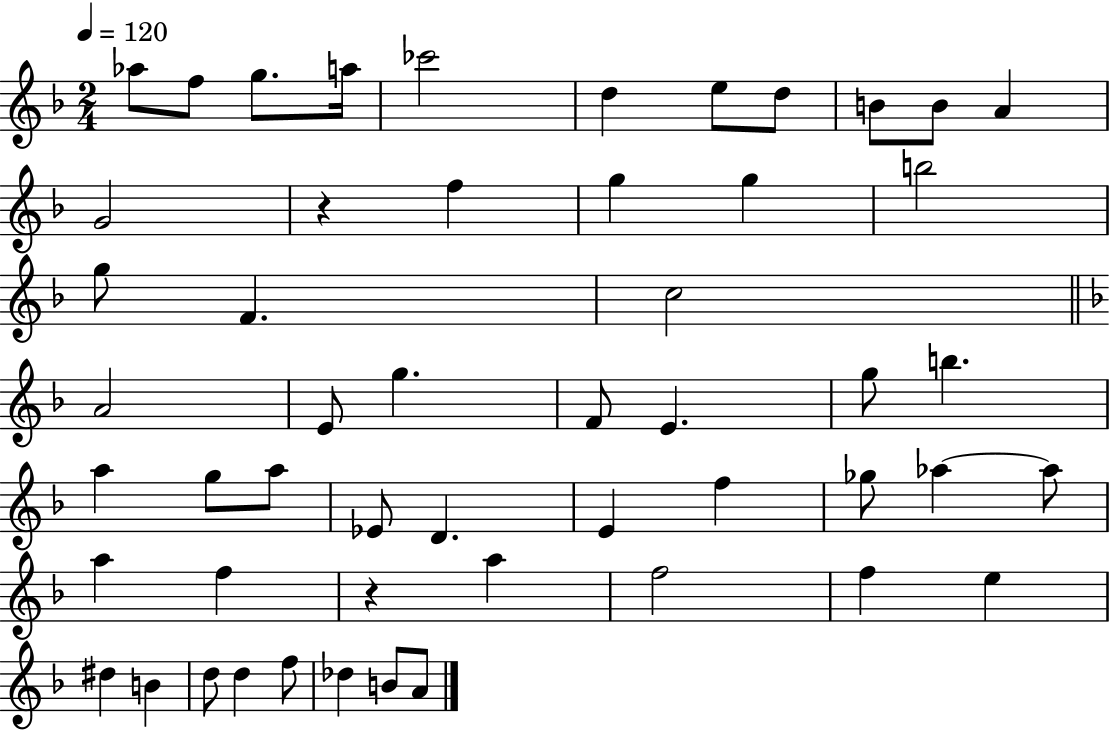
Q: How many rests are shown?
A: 2